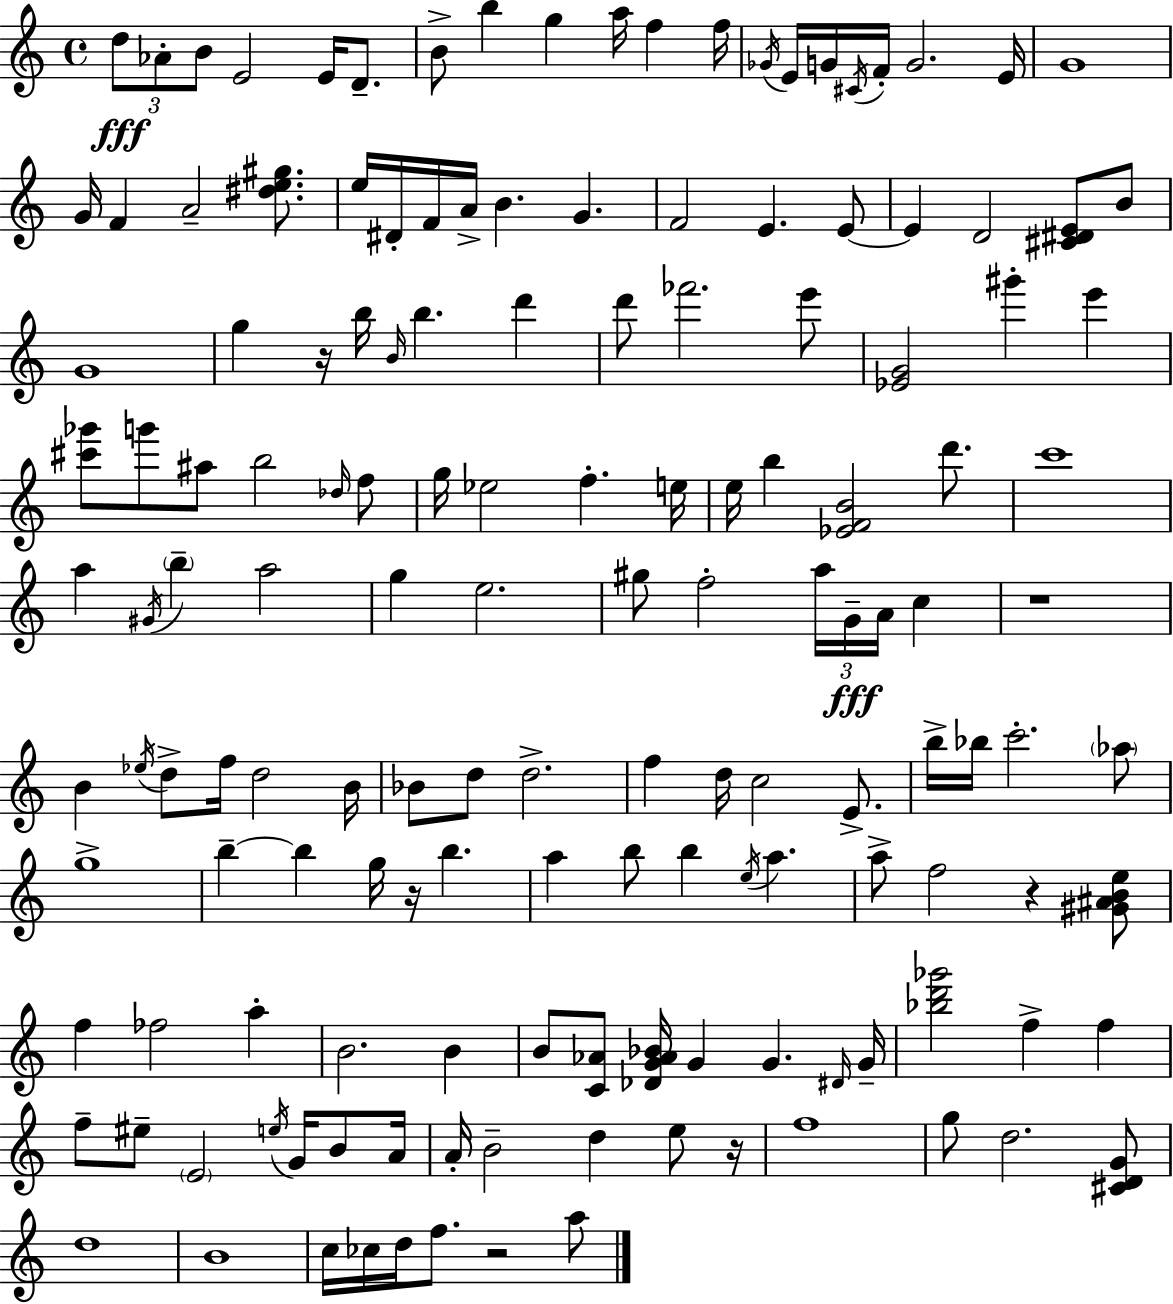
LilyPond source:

{
  \clef treble
  \time 4/4
  \defaultTimeSignature
  \key a \minor
  \tuplet 3/2 { d''8\fff aes'8-. b'8 } e'2 e'16 d'8.-- | b'8-> b''4 g''4 a''16 f''4 f''16 | \acciaccatura { ges'16 } e'16 g'16 \acciaccatura { cis'16 } f'16-. g'2. e'16 | g'1 | \break g'16 f'4 a'2-- <dis'' e'' gis''>8. | e''16 dis'16-. f'16 a'16-> b'4. g'4. | f'2 e'4. e'8~ | e'4 d'2 <cis' dis' e'>8 b'8 | \break g'1 | g''4 r16 b''16 \grace { b'16 } b''4. d'''4 | d'''8 fes'''2. e'''8 | <ees' g'>2 gis'''4-. e'''4 | \break <cis''' ges'''>8 g'''8 ais''8 b''2 \grace { des''16 } f''8 | g''16 ees''2 f''4.-. e''16 | e''16 b''4 <ees' f' b'>2 d'''8. | c'''1 | \break a''4 \acciaccatura { gis'16 } \parenthesize b''4-- a''2 | g''4 e''2. | gis''8 f''2-. \tuplet 3/2 { a''16 g'16--\fff a'16 } c''4 | r1 | \break b'4 \acciaccatura { ees''16 } d''8-> f''16 d''2 b'16 | bes'8 d''8 d''2.-> | f''4 d''16 c''2 e'8.-> | b''16-> bes''16 c'''2.-. \parenthesize aes''8 | \break g''1-> | b''4--~ b''4 g''16 r16 b''4. | a''4 b''8 b''4 \acciaccatura { e''16 } a''4. | a''8-> f''2 r4 <gis' ais' b' e''>8 | \break f''4 fes''2 a''4-. | b'2. b'4 | b'8 <c' aes'>8 <des' g' aes' bes'>16 g'4 g'4. \grace { dis'16 } g'16-- | <bes'' d''' ges'''>2 f''4-> f''4 | \break f''8-- eis''8-- \parenthesize e'2 \acciaccatura { e''16 } g'16 b'8 a'16 | a'16-. b'2-- d''4 e''8 r16 | f''1 | g''8 d''2. <cis' d' g'>8 | \break d''1 | b'1 | c''16 ces''16 d''16 f''8. r2 a''8 | \bar "|."
}